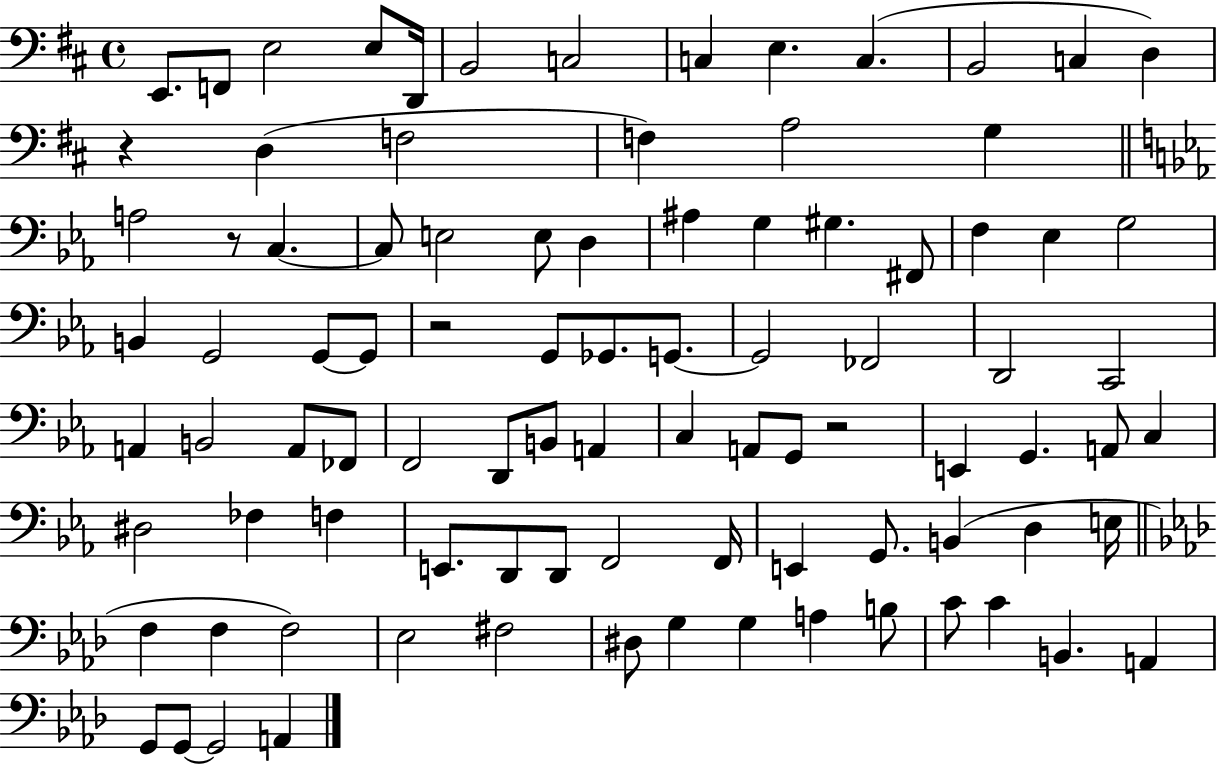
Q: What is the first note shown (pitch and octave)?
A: E2